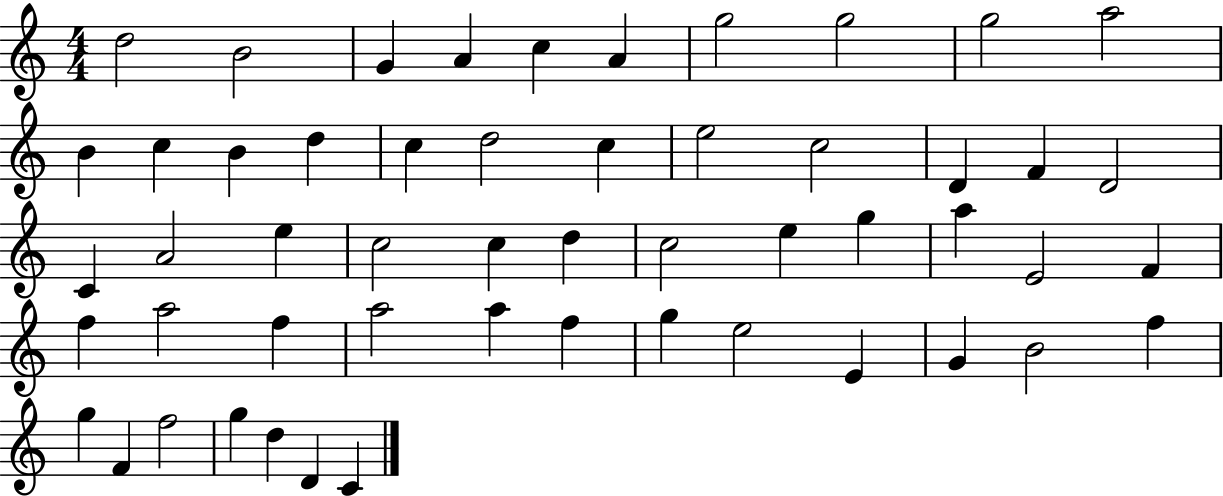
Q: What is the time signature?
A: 4/4